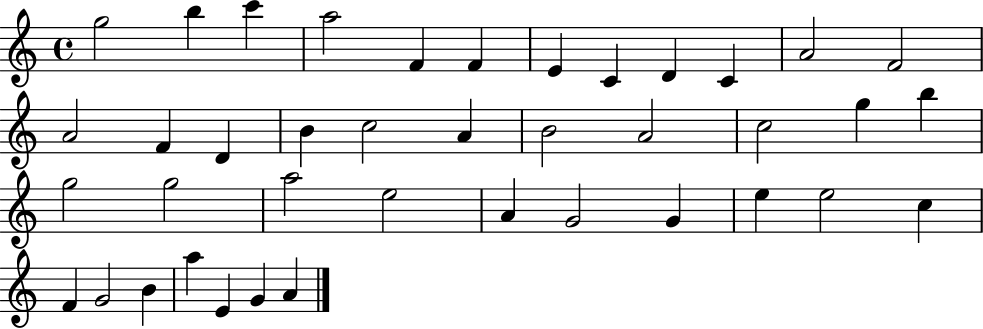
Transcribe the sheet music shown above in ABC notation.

X:1
T:
M:C
L:1/8
K:C
g4 b2 c'2 | a4 F2 F2 | E2 C2 D2 C2 | A4 F4 |
A4 F2 D2 | B2 c4 A2 | B4 A4 | c4 g2 b2 |
g4 g4 | a4 e4 | A2 G4 G2 | e2 e4 c2 |
F2 G4 B2 | a2 E2 G2 A2 |]